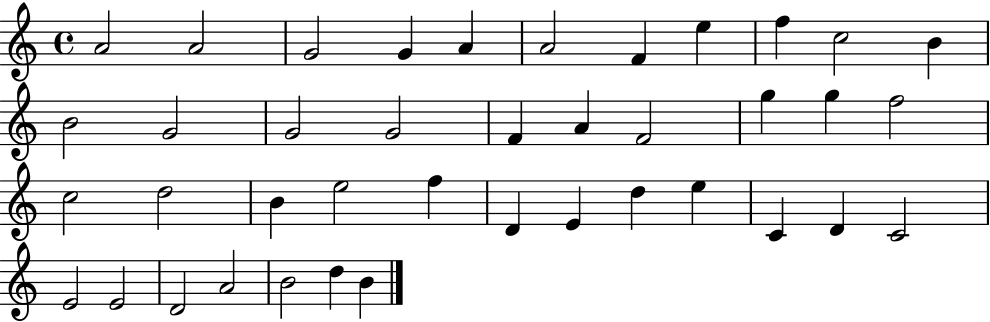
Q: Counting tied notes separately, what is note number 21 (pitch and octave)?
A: F5